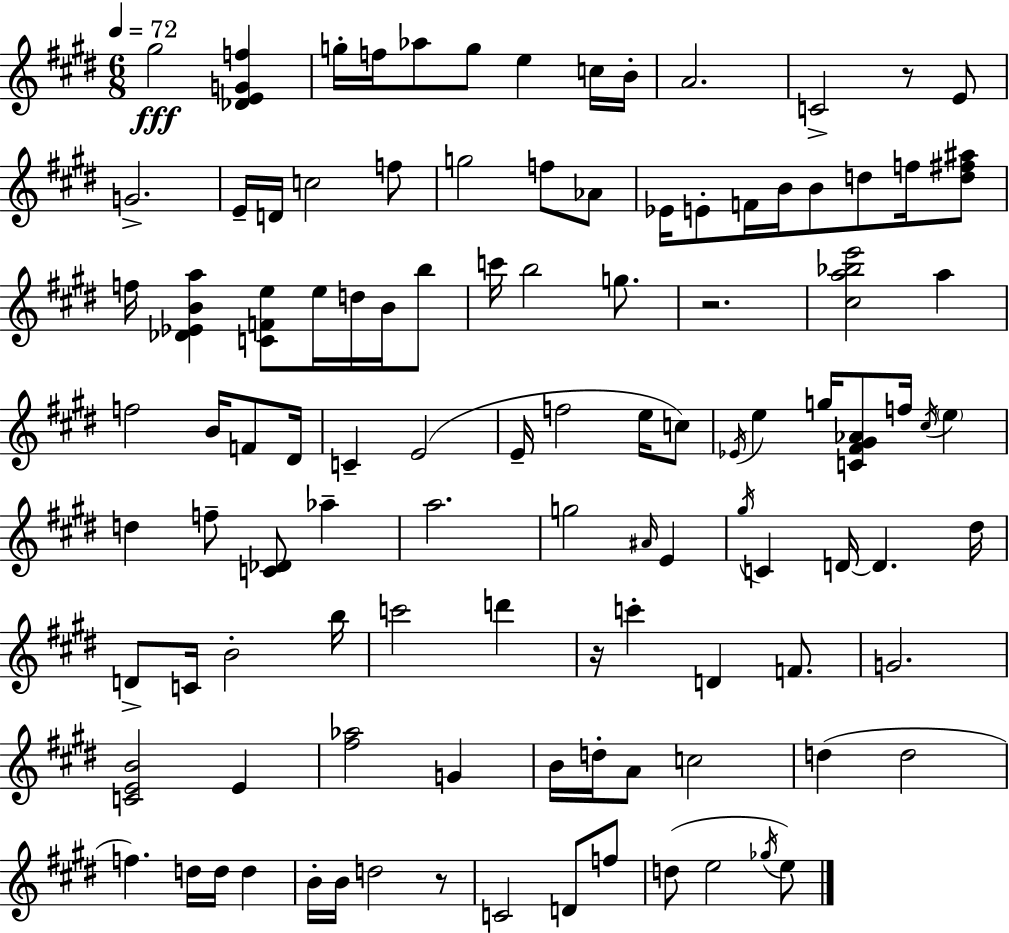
G#5/h [Db4,E4,G4,F5]/q G5/s F5/s Ab5/e G5/e E5/q C5/s B4/s A4/h. C4/h R/e E4/e G4/h. E4/s D4/s C5/h F5/e G5/h F5/e Ab4/e Eb4/s E4/e F4/s B4/s B4/e D5/e F5/s [D5,F#5,A#5]/e F5/s [Db4,Eb4,B4,A5]/q [C4,F4,E5]/e E5/s D5/s B4/s B5/e C6/s B5/h G5/e. R/h. [C#5,A5,Bb5,E6]/h A5/q F5/h B4/s F4/e D#4/s C4/q E4/h E4/s F5/h E5/s C5/e {Eb4/s} E5/q G5/s [C4,F#4,G#4,Ab4]/e F5/s {C#5/s} E5/q D5/q F5/e [C4,Db4]/e Ab5/q A5/h. G5/h {A#4/s} E4/q {G#5/s} C4/q D4/s D4/q. D#5/s D4/e C4/s B4/h B5/s C6/h D6/q R/s C6/q D4/q F4/e. G4/h. [C4,E4,B4]/h E4/q [F#5,Ab5]/h G4/q B4/s D5/s A4/e C5/h D5/q D5/h F5/q. D5/s D5/s D5/q B4/s B4/s D5/h R/e C4/h D4/e F5/e D5/e E5/h {Gb5/s} E5/e